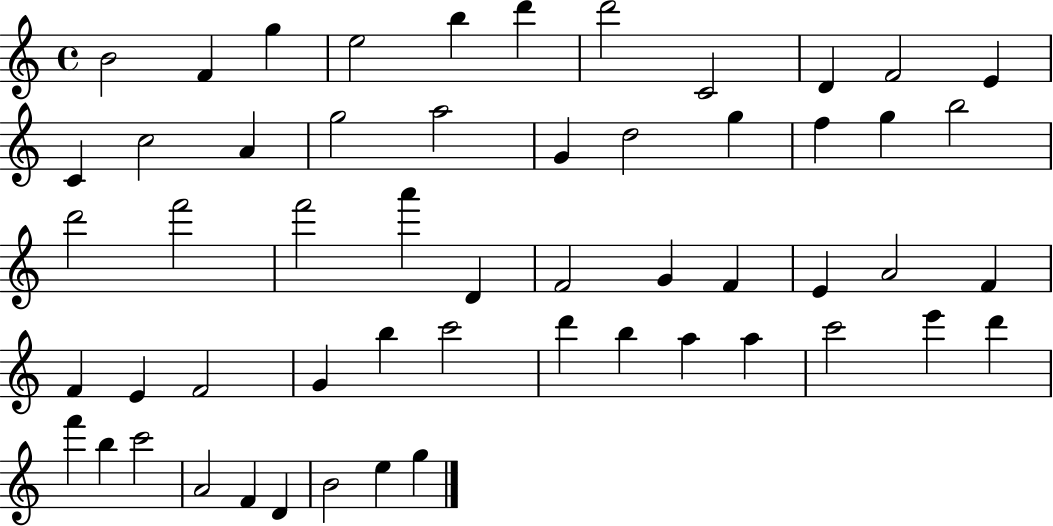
{
  \clef treble
  \time 4/4
  \defaultTimeSignature
  \key c \major
  b'2 f'4 g''4 | e''2 b''4 d'''4 | d'''2 c'2 | d'4 f'2 e'4 | \break c'4 c''2 a'4 | g''2 a''2 | g'4 d''2 g''4 | f''4 g''4 b''2 | \break d'''2 f'''2 | f'''2 a'''4 d'4 | f'2 g'4 f'4 | e'4 a'2 f'4 | \break f'4 e'4 f'2 | g'4 b''4 c'''2 | d'''4 b''4 a''4 a''4 | c'''2 e'''4 d'''4 | \break f'''4 b''4 c'''2 | a'2 f'4 d'4 | b'2 e''4 g''4 | \bar "|."
}